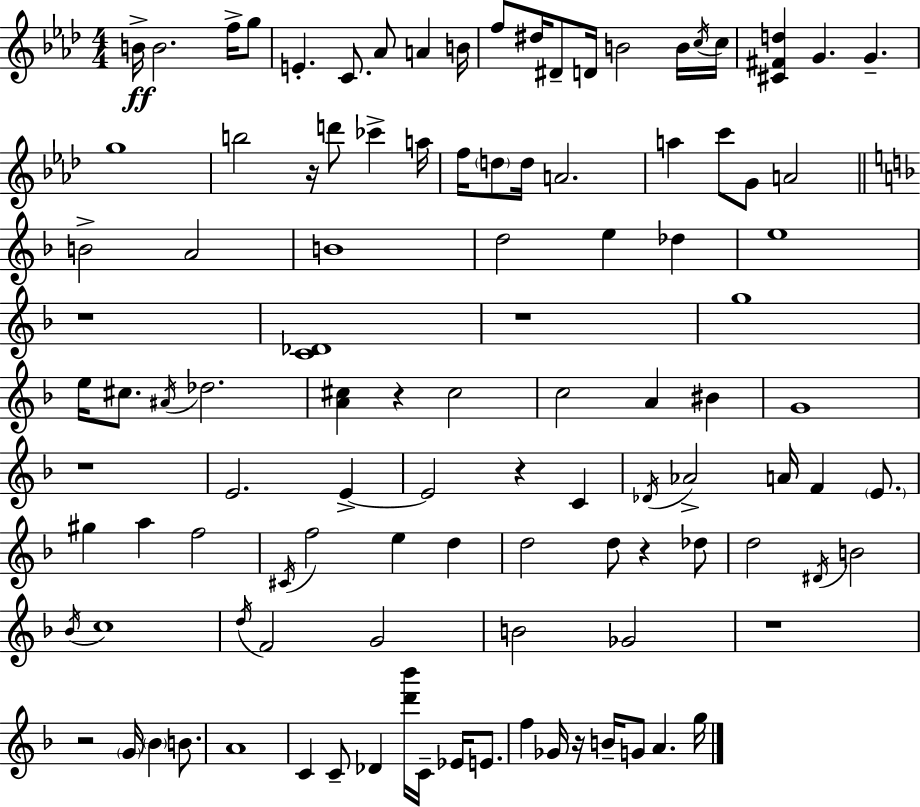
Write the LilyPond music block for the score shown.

{
  \clef treble
  \numericTimeSignature
  \time 4/4
  \key aes \major
  b'16->\ff b'2. f''16-> g''8 | e'4.-. c'8. aes'8 a'4 b'16 | f''8 dis''16 dis'8-- d'16 b'2 b'16 \acciaccatura { c''16 } c''16 | <cis' fis' d''>4 g'4. g'4.-- | \break g''1 | b''2 r16 d'''8 ces'''4-> a''16 | f''16 \parenthesize d''8 d''16 a'2. | a''4 c'''8 g'8 a'2 | \break \bar "||" \break \key d \minor b'2-> a'2 | b'1 | d''2 e''4 des''4 | e''1 | \break r1 | <c' des'>1 | r1 | g''1 | \break e''16 cis''8. \acciaccatura { ais'16 } des''2. | <a' cis''>4 r4 cis''2 | c''2 a'4 bis'4 | g'1 | \break r1 | e'2. e'4->~ | e'2 r4 c'4 | \acciaccatura { des'16 } aes'2-> a'16 f'4 \parenthesize e'8. | \break gis''4 a''4 f''2 | \acciaccatura { cis'16 } f''2 e''4 d''4 | d''2 d''8 r4 des''8 | d''2 \acciaccatura { dis'16 } b'2 | \break \acciaccatura { bes'16 } c''1 | \acciaccatura { d''16 } f'2 g'2 | b'2 ges'2 | r1 | \break r2 \parenthesize g'16 \parenthesize bes'4 b'8. | a'1 | c'4 c'8-- des'4 <d''' bes'''>16 c'16-- ees'16 e'8. | f''4 ges'16 r16 b'16-- g'8 a'4. g''16 | \break \bar "|."
}